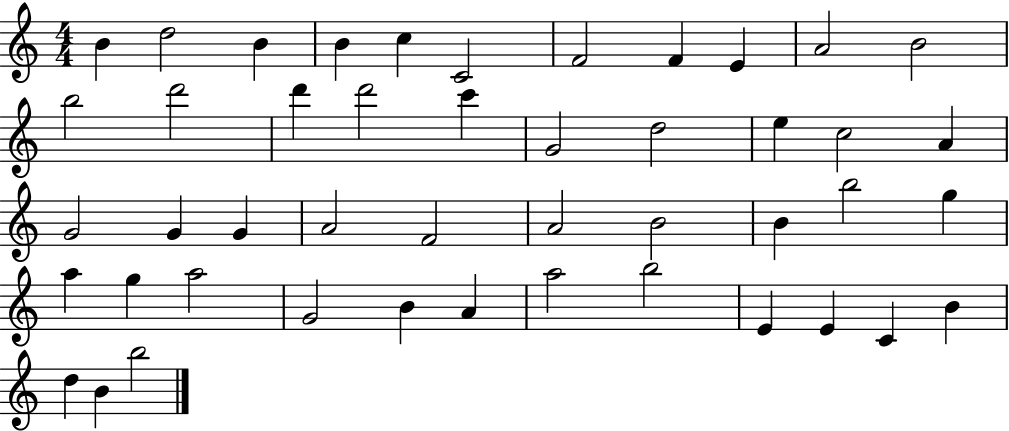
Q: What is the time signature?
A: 4/4